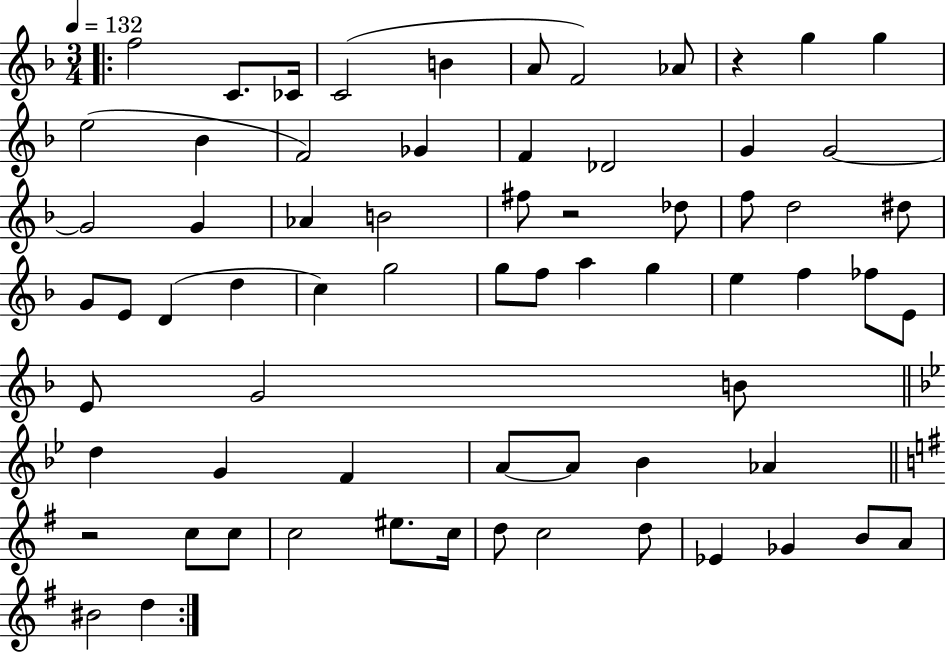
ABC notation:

X:1
T:
M:3/4
L:1/8
Q:1/4=132
K:F
|: f4 C3/2 _C/2 | (C4 =B2 | A F4) _A | z2 g2 g2 |
(e4 B2 | F4) _G2 | F2 _D4 | G2 G4- |
G4 G2 | _A2 =B4 | ^f z4 _d | f d4 ^d |
G E (D2 d2 | c2) g4 | g f a2 g2 | e2 f2 _f E |
E G4 =B ||
K:Gm
d2 G2 F2 | A- A B2 _A2 ||
K:G
z4 c c | c4 ^e3/2 c/2 | d c4 d | _E2 _G2 B A |
^B4 d2 :|